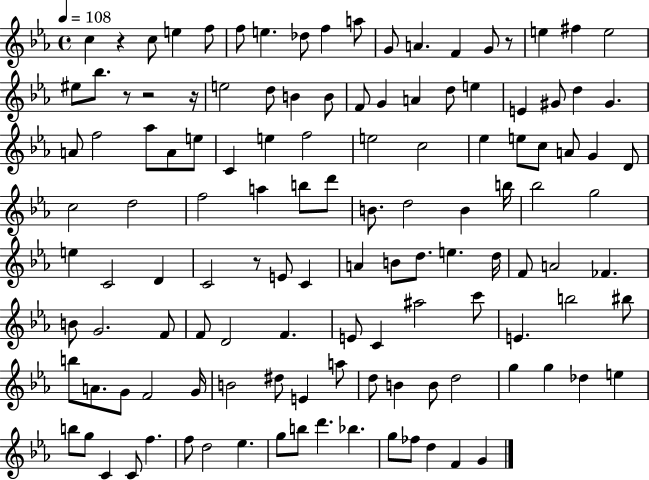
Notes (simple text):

C5/q R/q C5/e E5/q F5/e F5/e E5/q. Db5/e F5/q A5/e G4/e A4/q. F4/q G4/e R/e E5/q F#5/q E5/h E#5/e Bb5/e. R/e R/h R/s E5/h D5/e B4/q B4/e F4/e G4/q A4/q D5/e E5/q E4/q G#4/e D5/q G#4/q. A4/e F5/h Ab5/e A4/e E5/e C4/q E5/q F5/h E5/h C5/h Eb5/q E5/e C5/e A4/e G4/q D4/e C5/h D5/h F5/h A5/q B5/e D6/e B4/e. D5/h B4/q B5/s Bb5/h G5/h E5/q C4/h D4/q C4/h R/e E4/e C4/q A4/q B4/e D5/e. E5/q. D5/s F4/e A4/h Fb4/q. B4/e G4/h. F4/e F4/e D4/h F4/q. E4/e C4/q A#5/h C6/e E4/q. B5/h B#5/e B5/e A4/e. G4/e F4/h G4/s B4/h D#5/e E4/q A5/e D5/e B4/q B4/e D5/h G5/q G5/q Db5/q E5/q B5/e G5/e C4/q C4/e F5/q. F5/e D5/h Eb5/q. G5/e B5/e D6/q. Bb5/q. G5/e Fb5/e D5/q F4/q G4/q